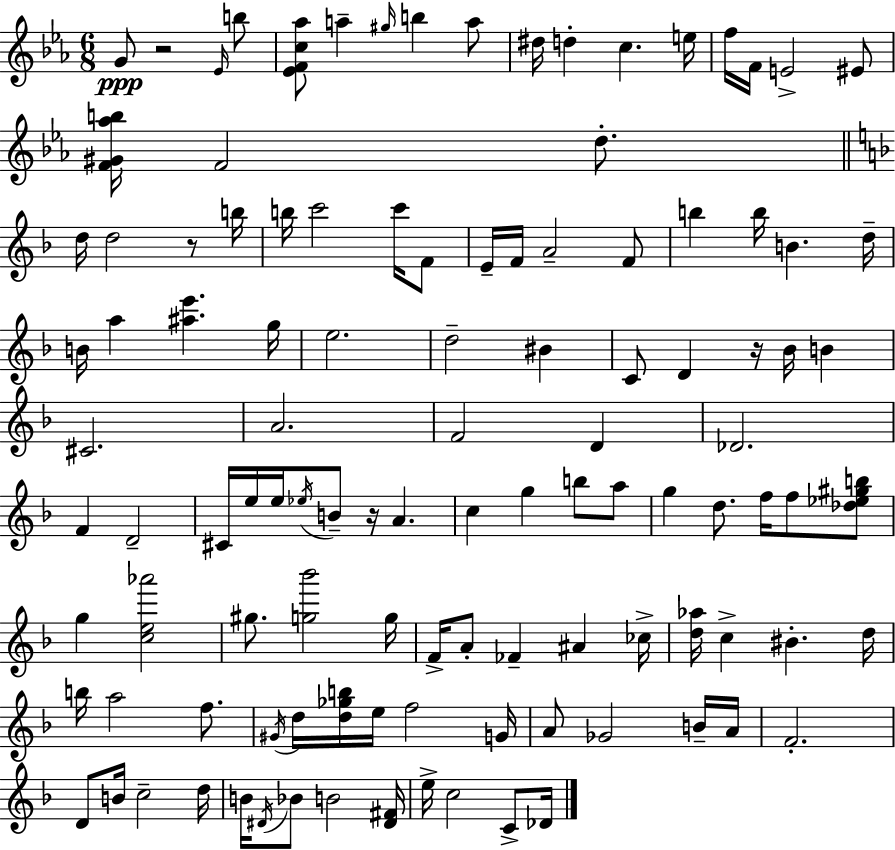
X:1
T:
M:6/8
L:1/8
K:Eb
!ppp!G z4 {E/2} =b | [EFca] !tenuto!=a2 {^g/2} =b2 =a | ^d/2 .=d2 c3 =e/2 | f/2 F/2 !accent!=E4 ^E |
[F^Ga=b]/2 F4 .d3/2 ||
K:Dm
d/2 d4 z =b/2 | =b/2 c'4 c'/2 F | !tenuto!E/2 F/2 !tenuto!A4 F | =b2 =b/2 =B3 !tenuto!d/2 |
=B/2 a2 [^ae']3 g/2 | e6 | !tenuto!d4 ^B2 | C D2 z/2 B/2 =B2 |
^C6 | A6 | F4 D2 | _D6 |
F2 !tenuto!D4 | ^C/2 e/2 e/2 {/_e/2} !tenuto!=B z/2 A3 | c2 g2 =b a | g2 d3/2 f/2 f [_d_e^g=b] |
g2 [ce_a']4 | ^g3/2 [=gb']4 =g/2 | !accent!F/2 .A !tenuto!_F2 ^A2 !accent!_c/2 | [d_a]/2 !accent!c2 .^B3 d/2 |
=b/2 a4 f3/2 | {/^G/2} d/2 [d_g=b]/2 e/2 f4 =G/2 | A _G4 !tenuto!=B/2 A/2 | .F6 |
D =B/2 !tenuto!c4 d/2 | =B/2 {/^D/2} _B =B4 [^D^F]/2 | !accent!e/2 c4 !accent!C _D/2 |]